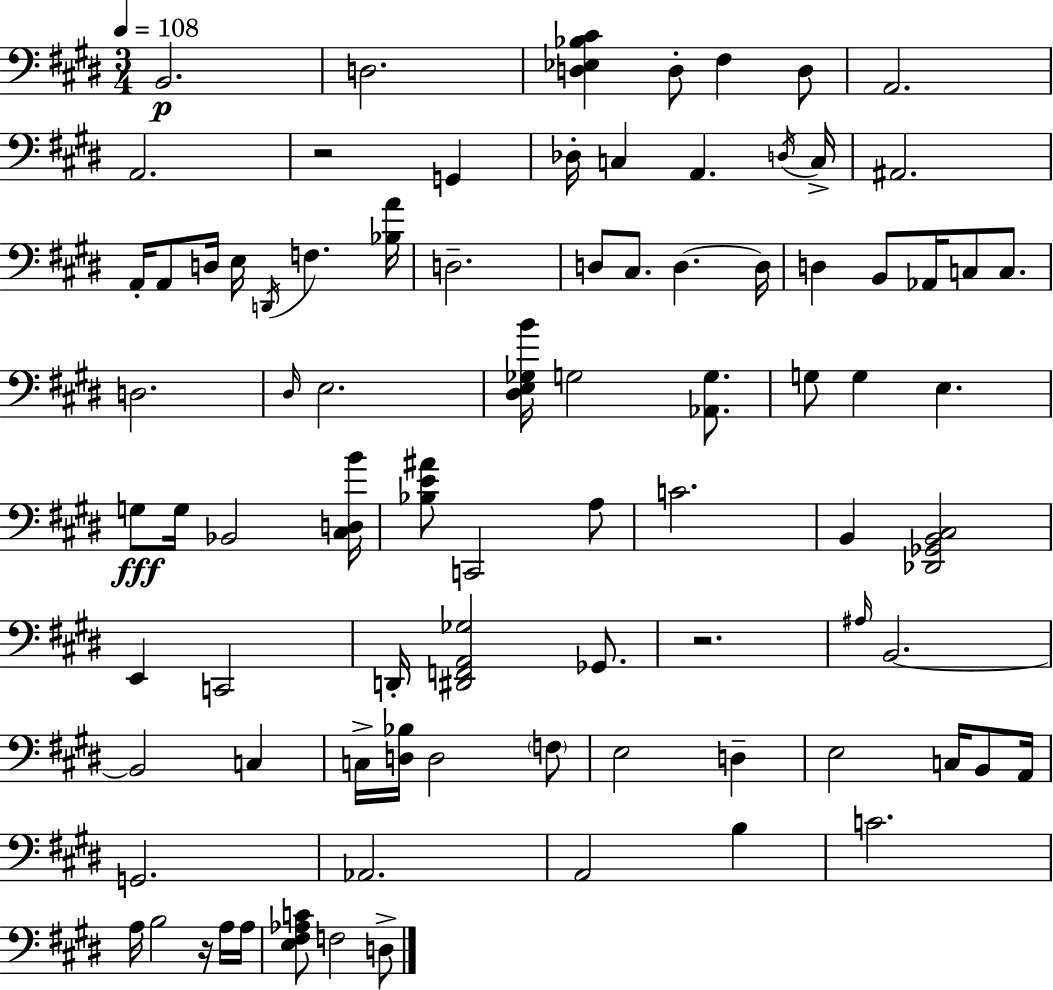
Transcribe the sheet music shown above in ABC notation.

X:1
T:
M:3/4
L:1/8
Q:1/4=108
K:E clef=bass
!p!B,,6 | =D,6 | [=D,_E,_B,C]2 .=D, F,2 =D, | A,,6 |
A,,6 | z4 =G,,2 | ._D,/2 =C,2 A,,3 {/=D,/2} !accent!=C,/2 | ^A,,6 |
.A,,/2 A,, =D,/2 E,/2 {/=D,,/2} =F,3 [_B,A]/2 | !tenuto!=D,6 | =D, C,3/2 =D,3- =D,/2 | =D,2 B,, _A,,/2 =C, =C,3/2 |
=D,6 | {D,/2} E,6 | [D,E,_G,B]/2 =G,4 [_A,,=G,]3/2 | =G, =G,2 E,3 |
!fff!=G, =G,/2 _B,,4 [C,=D,=B]/2 | [_B,E^A] =C,,4 =A, | =C6 | B,,2 [_D,,_G,,B,,C,]4 |
E,,2 =C,,4 | .=D,,/2 [^D,,=F,,A,,_G,]4 _G,,3/2 | z6 | {^A,/2} B,,6- |
B,,4 =C,2 | !accent!=C,/2 [=D,_B,]/2 =D,4 =F, | E,4 !tenuto!=D,2 | E,4 =C,/2 B,, A,,/2 |
=G,,6 | _A,,6 | A,,4 B,2 | =C6 |
A,/2 B,4 z/2 A,/2 A,/2 | [E,F,_A,=C] =F,4 !accent!=D, |]